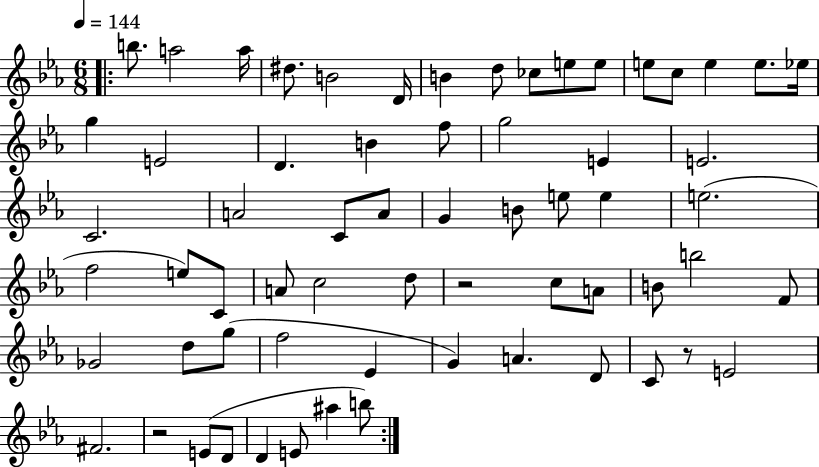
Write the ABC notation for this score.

X:1
T:
M:6/8
L:1/8
Q:1/4=144
K:Eb
|: =b3/2 =a4 =a/2 | ^d3/2 =B4 =D/2 | =B2 d _c =e =e | =e c =e2 =e3/2 _e/2 |
g2 =E4 | D3 =B2 f | g4 =E2 | =E6 |
C6 | =A4 C =A | G2 =B =e =e2 | (=e6 |
f4 =e) C | =A c4 d | z4 c =A | =B =b4 F |
_G4 d (=g | f4 E2 | G2) =A3 D | C z =E4 |
^F6 | z4 (=E D | D2 =E ^a2 =b) :|